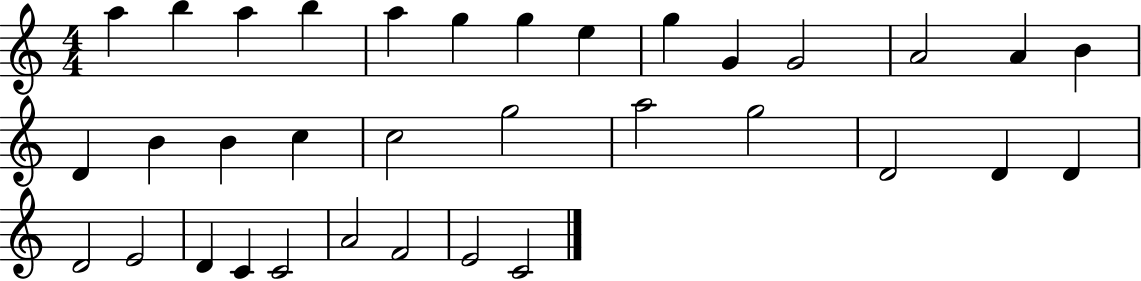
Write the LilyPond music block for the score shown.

{
  \clef treble
  \numericTimeSignature
  \time 4/4
  \key c \major
  a''4 b''4 a''4 b''4 | a''4 g''4 g''4 e''4 | g''4 g'4 g'2 | a'2 a'4 b'4 | \break d'4 b'4 b'4 c''4 | c''2 g''2 | a''2 g''2 | d'2 d'4 d'4 | \break d'2 e'2 | d'4 c'4 c'2 | a'2 f'2 | e'2 c'2 | \break \bar "|."
}